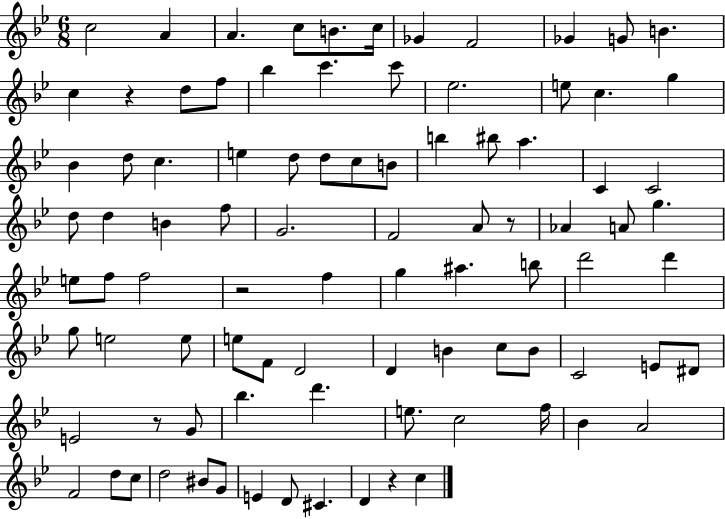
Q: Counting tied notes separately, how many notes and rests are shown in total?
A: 91